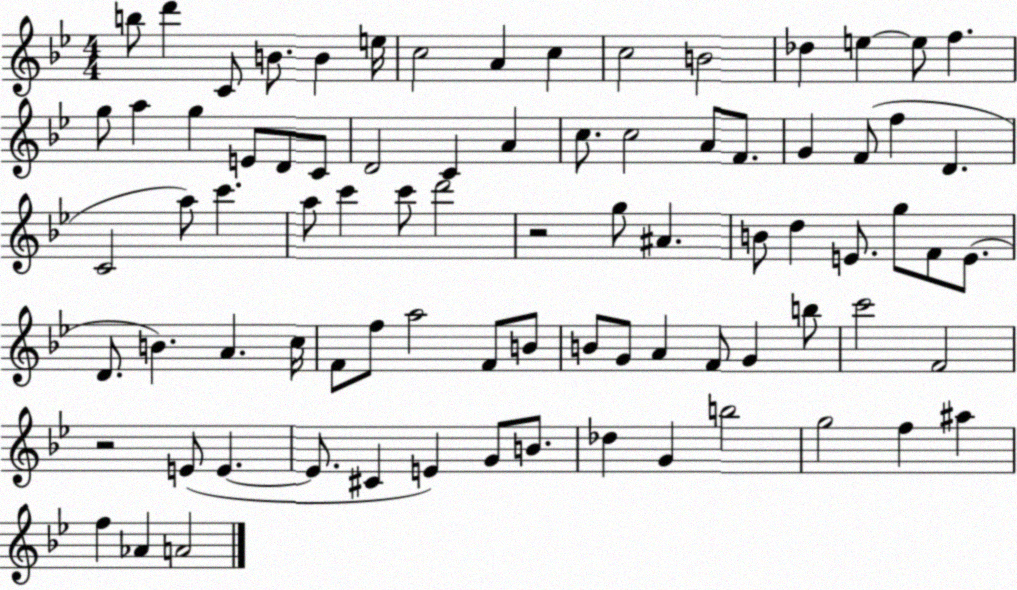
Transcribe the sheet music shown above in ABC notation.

X:1
T:
M:4/4
L:1/8
K:Bb
=b d'2 C =B3/2 =B2 =e/2 | c4 A2 c2 | c4 =B4 | _d2 =e2- =e f3 |
g a2 g2 =E D C | D4 C2 A2 | c3/2 c4 A F3/2 | G2 (F f2 D3 |
C4 a) c'3 | a c'2 c' d'4 | z4 g ^A3 | =B d2 =E3/2 g F (=E3/2 |
D3/2 =B3) A3 c/2 | F f a4 F =B | =B G A2 F G2 =b | c'4 F4 |
z4 (=E =E3- | =E3/2 ^C2 =E2) G =B3/2 | _d2 G2 =b4 | g4 f2 ^a2 |
f2 _A2 =A4 |]